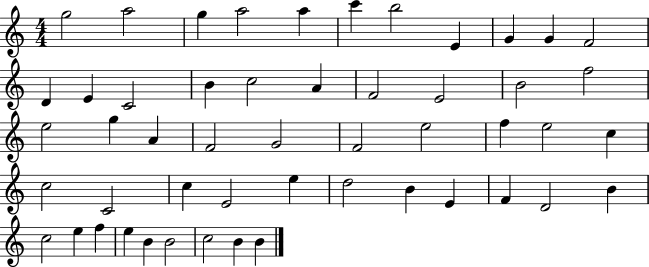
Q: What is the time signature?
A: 4/4